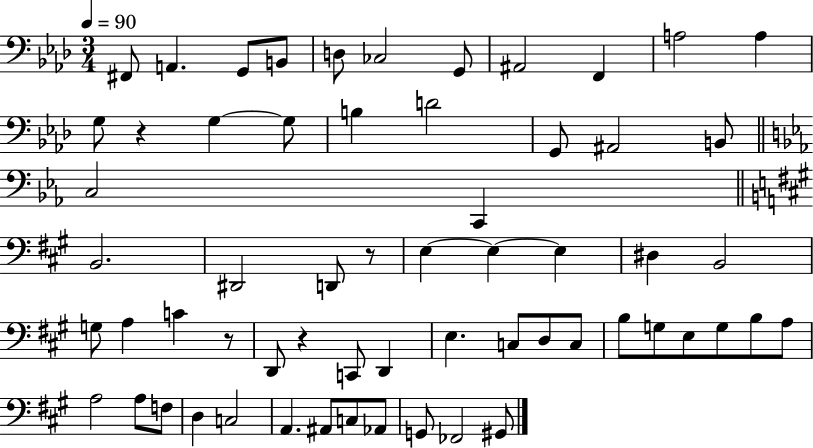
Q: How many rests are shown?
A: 4